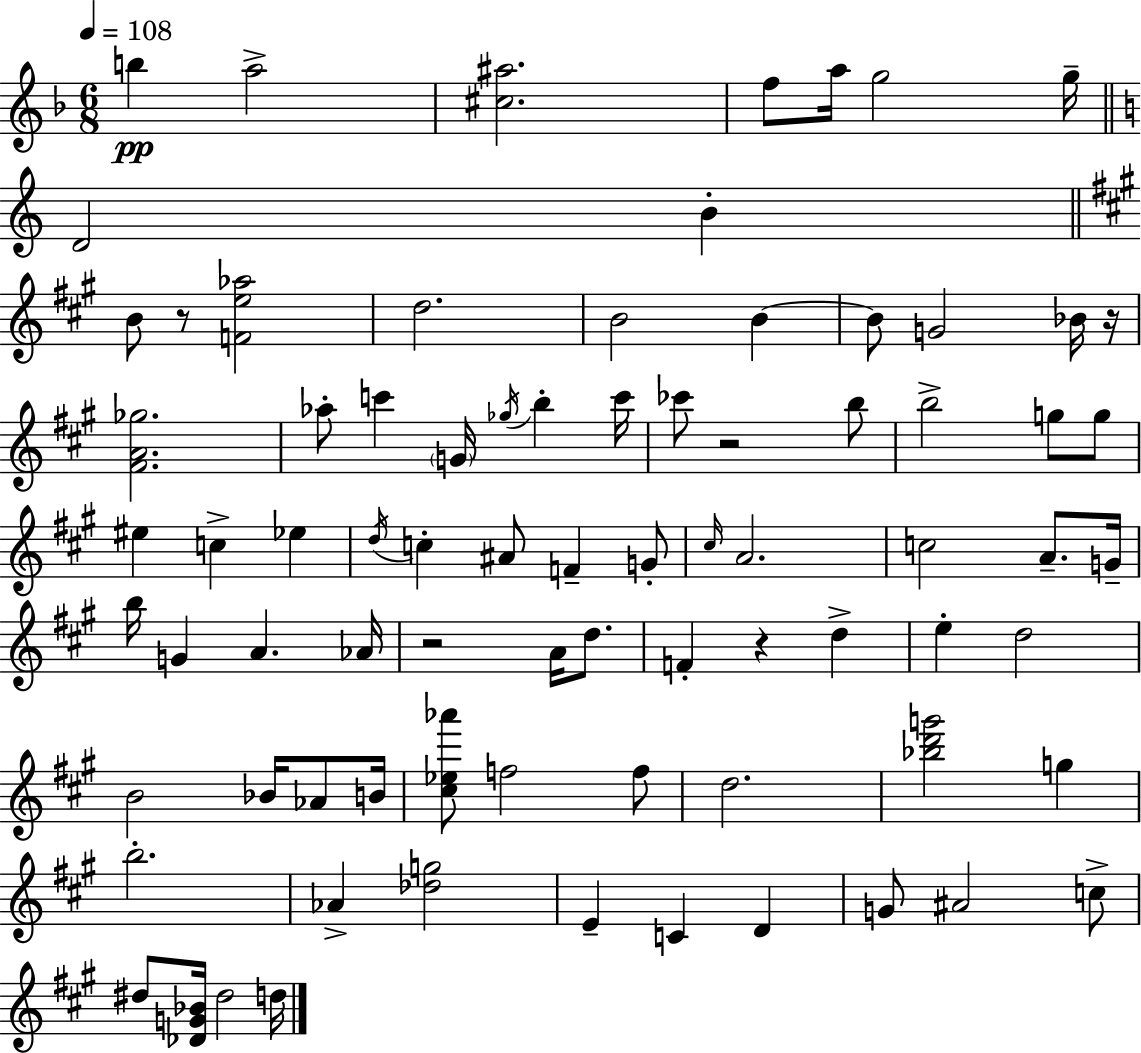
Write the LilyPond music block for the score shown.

{
  \clef treble
  \numericTimeSignature
  \time 6/8
  \key d \minor
  \tempo 4 = 108
  b''4\pp a''2-> | <cis'' ais''>2. | f''8 a''16 g''2 g''16-- | \bar "||" \break \key c \major d'2 b'4-. | \bar "||" \break \key a \major b'8 r8 <f' e'' aes''>2 | d''2. | b'2 b'4~ | b'8 g'2 bes'16 r16 | \break <fis' a' ges''>2. | aes''8-. c'''4 \parenthesize g'16 \acciaccatura { ges''16 } b''4-. c'''16 | ces'''8 r2 b''8 | b''2-> g''8 g''8 | \break eis''4 c''4-> ees''4 | \acciaccatura { d''16 } c''4-. ais'8 f'4-- g'8-. | \grace { cis''16 } a'2. | c''2 a'8.-- g'16-- | \break b''16 g'4 a'4. aes'16 | r2 a'16 d''8. | f'4-. r4 d''4-> | e''4-. d''2 | \break b'2 bes'16 aes'8 b'16 | <cis'' ees'' aes'''>8 f''2 f''8 | d''2. | <bes'' d''' g'''>2 g''4 | \break b''2.-. | aes'4-> <des'' g''>2 | e'4-- c'4 d'4 | g'8 ais'2 c''8-> | \break dis''8 <des' g' bes'>16 dis''2 d''16 | \bar "|."
}